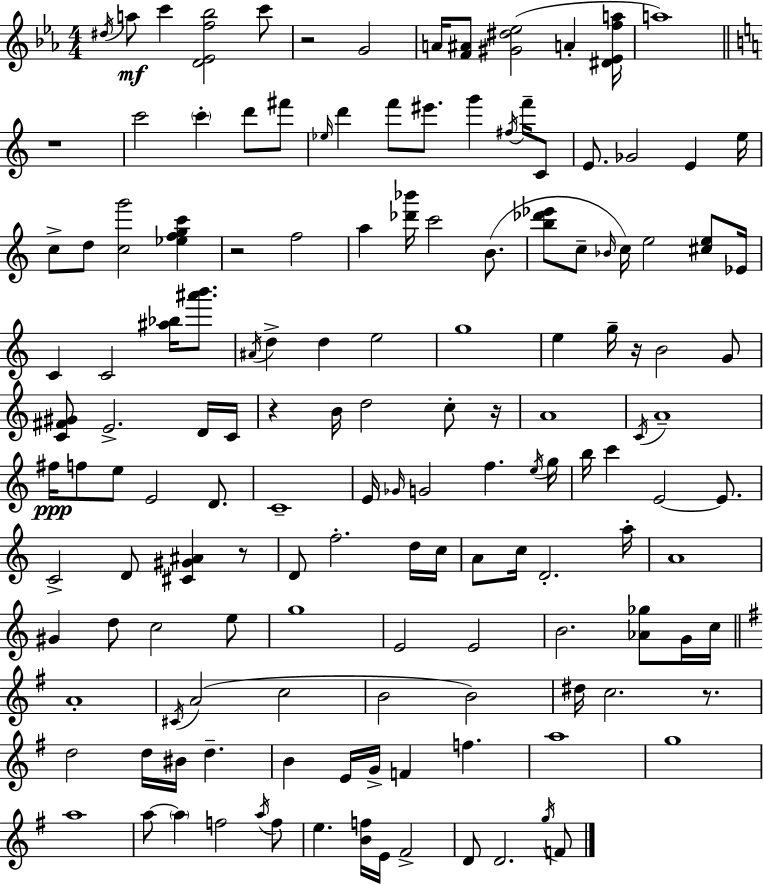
X:1
T:
M:4/4
L:1/8
K:Cm
{/^d/2} !mf!=a c'2 [=DEfb]4 c' | z4 G4 | =A/2 [F^A] ([^G^de]4 .=A2 [^DEf=a]/2 | =a8) ||
K:C
z8 | c'4 .c'2 d' ^f' | {_e/2} d'2 f' ^e'3/2 g'2 {/^f/2} !tenuto!=f'/2 C | E3/2 _G4 E2 e/2 |
!accent!c d [cg']4 [_efgc']2 | z4 f4 | a2 [_d'_b']/2 c'4 (=B3/2 | [b_d'_e'] !tenuto!c {_B/2} c/2) =e4 [^c=e] _E/2 |
C2 C4 [^a_b]/2 [^a'=b']3/2 | {/^A/2} !accent!d2 d2 e4 | g8 | e2 !tenuto!g/2 z/2 B4 G |
[C^F^G] !accent!E6 D/2 C/2 | z2 B/2 d4 .c z/2 | A8 | {/C/2} !tenuto!A8 |
!ppp!^f/2 =f e E4 D3/2 | !tenuto!C8 | E/2 {_G/2} =G4 f3 {/e/2} =g/2 | b/2 c'2 E4- E3/2 |
!accent!C4 D [^C^G^A]2 z | D .f6 d/2 c/2 | A c/2 .D6 .a/2 | A8 |
^G2 d c4 e | g8 | E4 E4 | B6 [_A_g] =G/2 c/2 ||
K:Em
.A8 | {/^C/2} (A4 =c4 | B4 B4) | ^d/2 c6 z3/2 |
d4 d/2 ^B/2 !tenuto!d3 | B2 E/2 !accent!G/2 =F2 =f3 | a8 | g8 |
a8 | a- a2 =f4 {/a/2} =f | e3 [B=f]/2 E/2 !accent!^F4 | D D6 {/g/2} =F |]